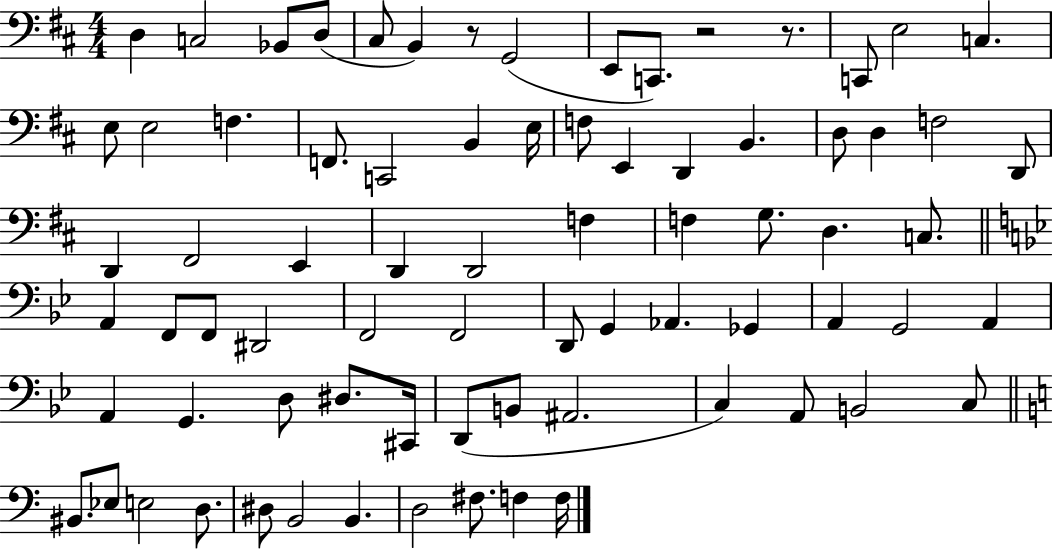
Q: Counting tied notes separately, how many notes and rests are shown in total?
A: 76